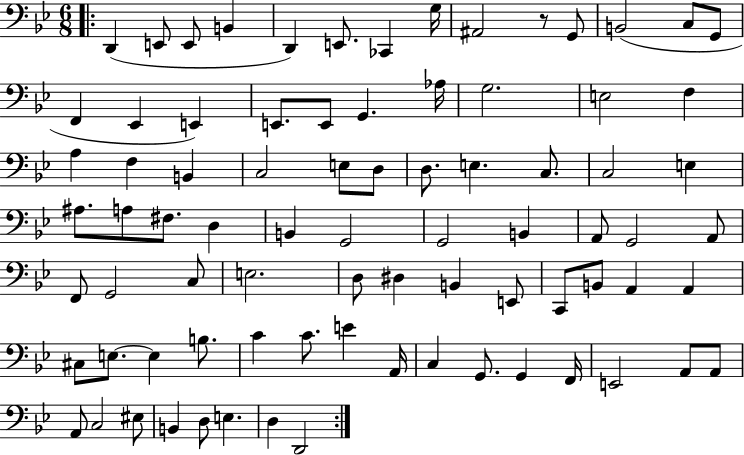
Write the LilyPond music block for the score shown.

{
  \clef bass
  \numericTimeSignature
  \time 6/8
  \key bes \major
  \repeat volta 2 { \bar ".|:" d,4( e,8 e,8 b,4 | d,4) e,8. ces,4 g16 | ais,2 r8 g,8 | b,2( c8 g,8 | \break f,4 ees,4 e,4) | e,8. e,8 g,4. aes16 | g2. | e2 f4 | \break a4 f4 b,4 | c2 e8 d8 | d8. e4. c8. | c2 e4 | \break ais8. a8 fis8. d4 | b,4 g,2 | g,2 b,4 | a,8 g,2 a,8 | \break f,8 g,2 c8 | e2. | d8 dis4 b,4 e,8 | c,8 b,8 a,4 a,4 | \break cis8 e8.~ e4 b8. | c'4 c'8. e'4 a,16 | c4 g,8. g,4 f,16 | e,2 a,8 a,8 | \break a,8 c2 eis8 | b,4 d8 e4. | d4 d,2 | }
}